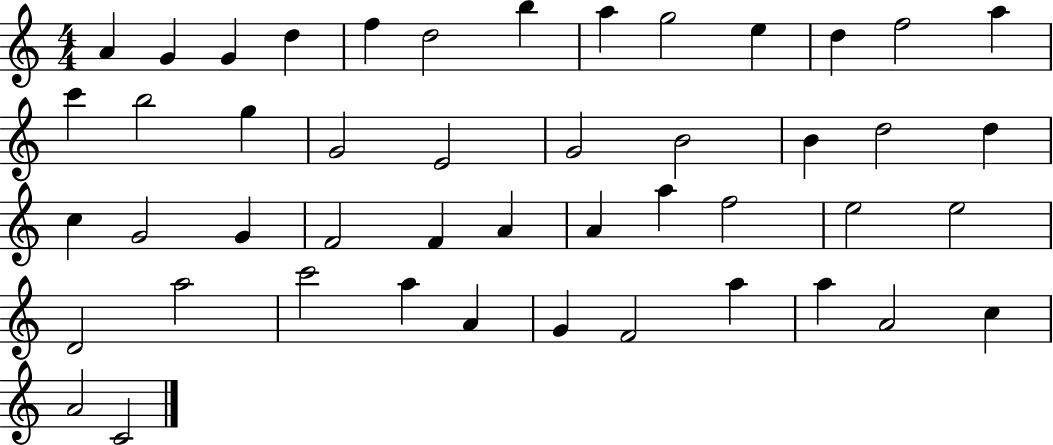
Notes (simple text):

A4/q G4/q G4/q D5/q F5/q D5/h B5/q A5/q G5/h E5/q D5/q F5/h A5/q C6/q B5/h G5/q G4/h E4/h G4/h B4/h B4/q D5/h D5/q C5/q G4/h G4/q F4/h F4/q A4/q A4/q A5/q F5/h E5/h E5/h D4/h A5/h C6/h A5/q A4/q G4/q F4/h A5/q A5/q A4/h C5/q A4/h C4/h